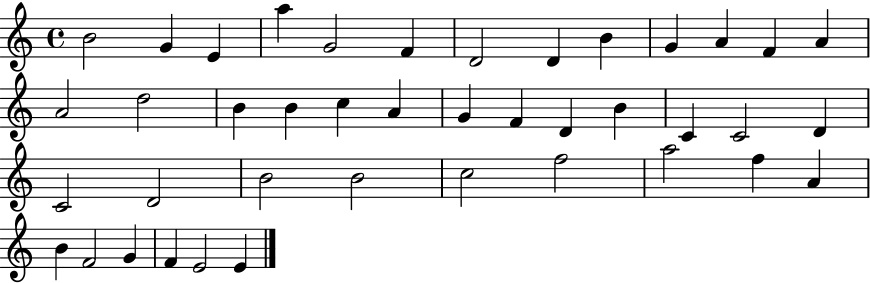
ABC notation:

X:1
T:
M:C
L:1/8
K:C
B4 G2 E2 | a2 G4 F2 | D4 D2 B2 | G2 A2 F2 A2 |
A4 d4 | B2 B2 c2 A2 | G2 F2 D2 B2 | C2 C4 D2 |
C4 D4 | B4 B4 | c4 f4 | a4 f2 A2 |
B2 F4 G2 | F2 E4 E2 |]